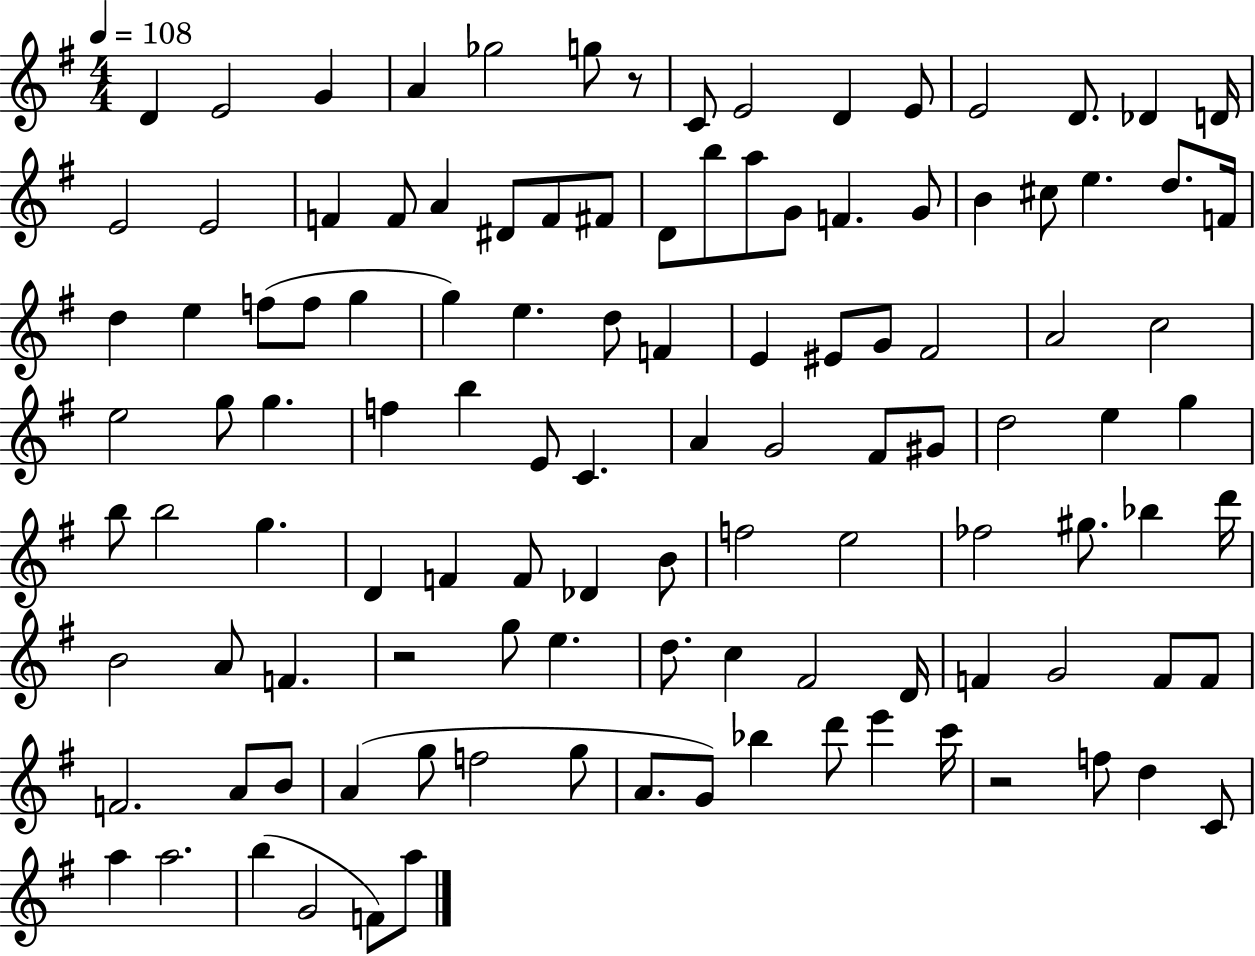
X:1
T:
M:4/4
L:1/8
Q:1/4=108
K:G
D2 E4 G2 | A2 _g4 =g z | C E4 D2 E | E4 D3/2 _D2 =D/2 |
E4 E4 | =F2 =F A2 ^D =F ^F | D b a G =F3 G | B2 ^c e3 d3/2 =F/2 |
d2 e2 (=f =f g2 | g2) e3 d =F2 | E2 ^E G F4 | A4 c4 |
e4 g g3 | =f2 b2 E C3 | A2 G4 F ^G | d4 e2 g2 |
b b4 g3 | D2 =F2 =F _D2 B | =f4 e4 | _f4 ^g3/2 _b2 d'/2 |
B4 A =F3 | z4 g e3 | d3/2 c2 F4 D/2 | =F2 G4 =F =F |
=F6 A B | (A2 g =f4 g | A3/2 G) _b2 d' e'2 c'/2 | z4 =f d2 C |
a2 a6 | (b2 G4 =F) a |]